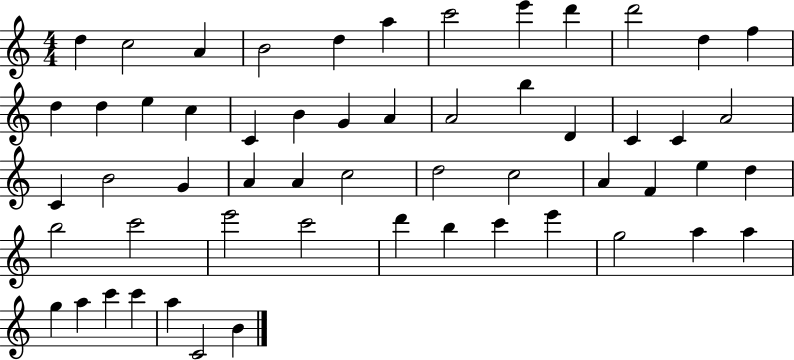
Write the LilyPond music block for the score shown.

{
  \clef treble
  \numericTimeSignature
  \time 4/4
  \key c \major
  d''4 c''2 a'4 | b'2 d''4 a''4 | c'''2 e'''4 d'''4 | d'''2 d''4 f''4 | \break d''4 d''4 e''4 c''4 | c'4 b'4 g'4 a'4 | a'2 b''4 d'4 | c'4 c'4 a'2 | \break c'4 b'2 g'4 | a'4 a'4 c''2 | d''2 c''2 | a'4 f'4 e''4 d''4 | \break b''2 c'''2 | e'''2 c'''2 | d'''4 b''4 c'''4 e'''4 | g''2 a''4 a''4 | \break g''4 a''4 c'''4 c'''4 | a''4 c'2 b'4 | \bar "|."
}